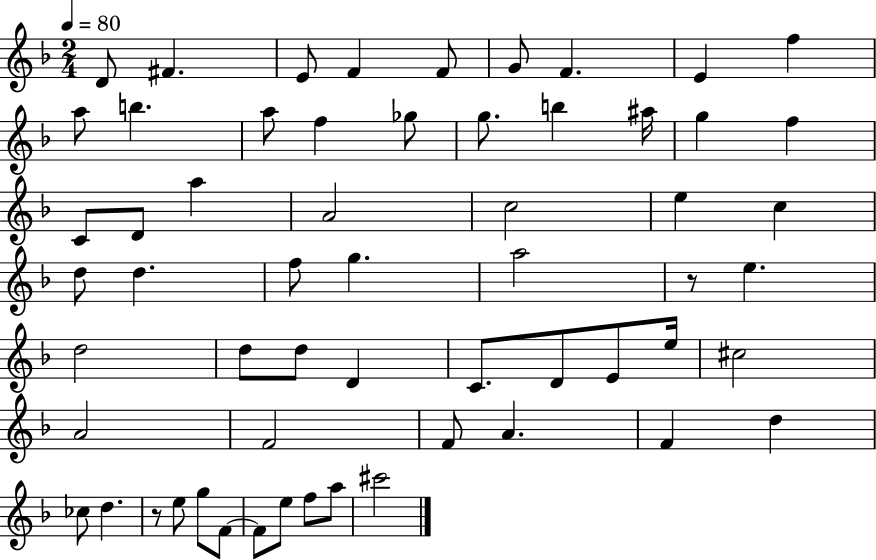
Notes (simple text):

D4/e F#4/q. E4/e F4/q F4/e G4/e F4/q. E4/q F5/q A5/e B5/q. A5/e F5/q Gb5/e G5/e. B5/q A#5/s G5/q F5/q C4/e D4/e A5/q A4/h C5/h E5/q C5/q D5/e D5/q. F5/e G5/q. A5/h R/e E5/q. D5/h D5/e D5/e D4/q C4/e. D4/e E4/e E5/s C#5/h A4/h F4/h F4/e A4/q. F4/q D5/q Cb5/e D5/q. R/e E5/e G5/e F4/e F4/e E5/e F5/e A5/e C#6/h